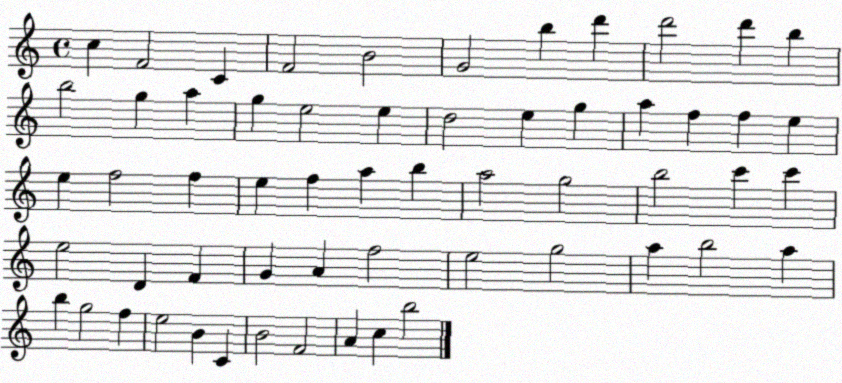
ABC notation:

X:1
T:
M:C
L:1/8
K:C
c2 F4 C2 | F4 B4 | G4 b2 d'2 | d'4 d'2 b2 |
b4 g2 a2 | g2 e4 e2 | d4 e2 g2 | a2 f2 f2 e2 |
e2 f4 f2 | e2 f2 a2 b2 | a4 g4 | b4 c'2 c'2 |
e4 D2 F2 | G2 A2 f4 | e4 g4 | a2 b4 a2 |
b2 g4 f2 | e4 B2 C2 | B4 F4 | A2 c2 b4 |]